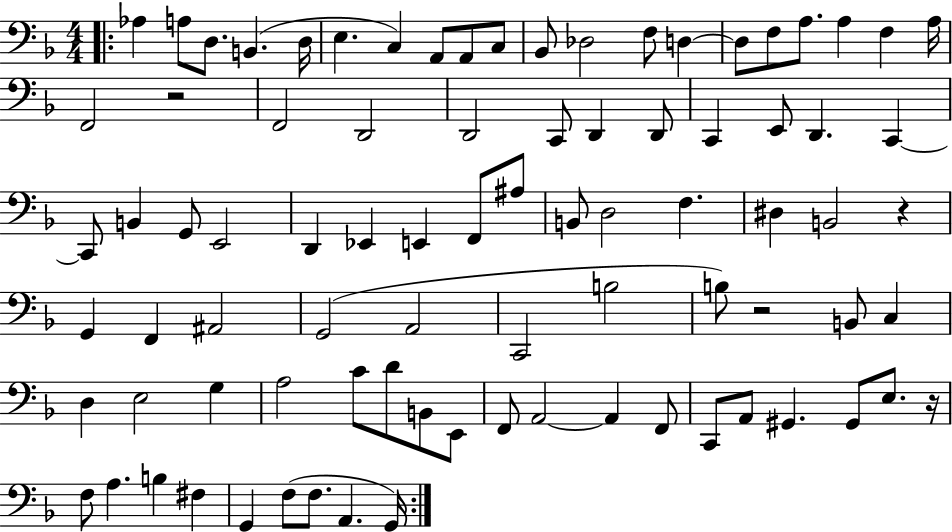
X:1
T:
M:4/4
L:1/8
K:F clef=bass
|: _A,2 =A, D,3/2 (=B,,3 D,/2 | E,3 C,2) A,, A,, C, | B,, _D,4 F, =D,2- | D, F, A,3/2 A,2 F,2 A,/2 |
F,,4 z4 | F,,4 D,,4 | D,,4 C,, D,,2 D,, | C,,2 E,, D,,3 C,,2- |
C,, =B,,2 G,, E,,4 | D,,2 _E,,2 =E,,2 F,, ^A, | =B,, D,4 F,3 | ^D,2 =B,,4 z2 |
G,,2 F,,2 ^A,,4 | (G,,4 A,,4 | C,,4 =B,4 | =B,) z4 =B,, C,2 |
D,2 E,4 G,2 | A,4 C D =B,, E,, | F,, A,,4- A,,2 F,, | C,, A,, ^G,,3 ^G,, E,3/2 z/2 |
F, A,3 =B,2 ^F,2 | G,,2 (F, F,3/2 A,,3 G,,/2) :|